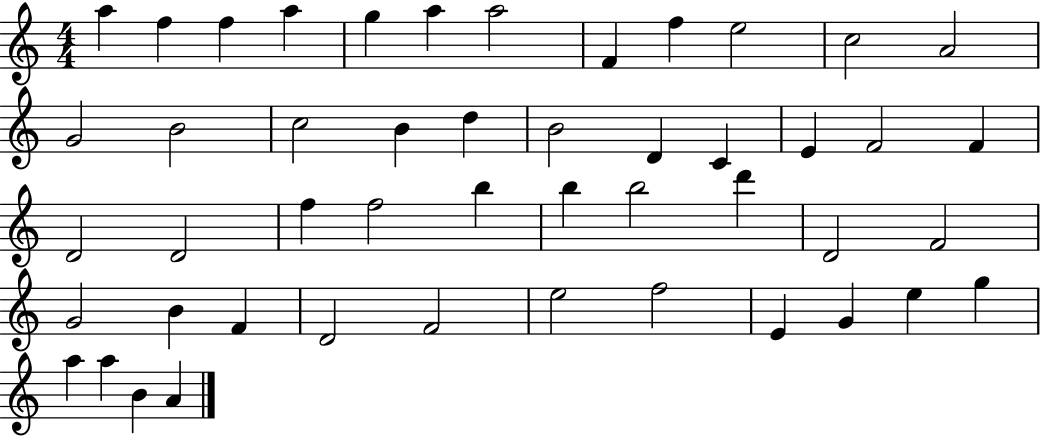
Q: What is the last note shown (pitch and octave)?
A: A4